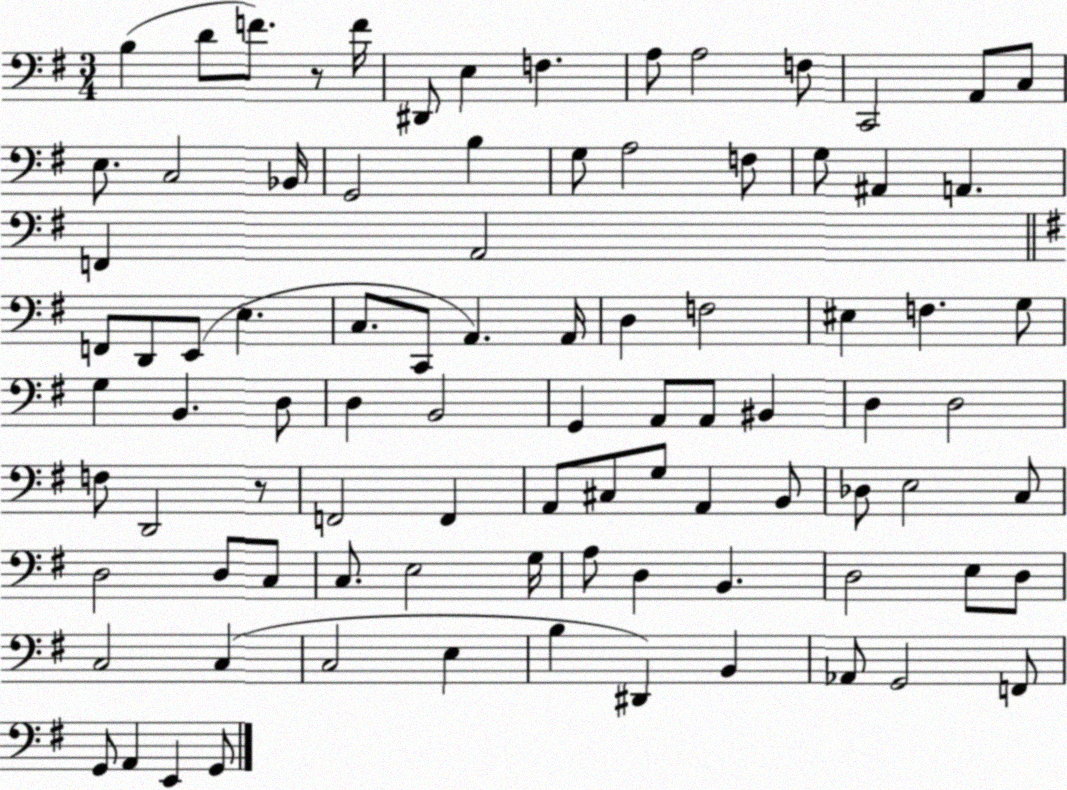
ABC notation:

X:1
T:
M:3/4
L:1/8
K:G clef=bass
(B,2 D =F3/2) z =F/2 | ^D,, E,2 =F,3 | A, A,4 =F, | C,,4 A,, C, |
E,3/2 C,4 _B,,/2 | G,,4 B,2 | G, A,4 =F, | G, ^A,,2 =A,,3 |
=F,,2 A,,4 ||
K:G clef=bass
=F,, D,, (E,, E,3 | C,3/2 C,, A,,3) A,,/2 | D,2 =F,4 | ^E,2 =F,3 G, |
G,2 B,,3 D, | D,2 B,,4 | G,,2 A,, A,, ^B,,2 | D,2 D,4 |
=F, D,,4 z | =F,,4 =F,,2 | A,, ^C, G, A,,2 B,, | _D, E,4 C, |
D,4 D, C, | C,3/2 E,4 G,/2 | A, D,2 B,,3 | D,4 E, D, |
C,4 (C,2 | C,4 E,2 | B,2 ^D,,2) B,,2 | _A,, G,,4 =F,, |
G,, A,,2 E,,2 G,, |]